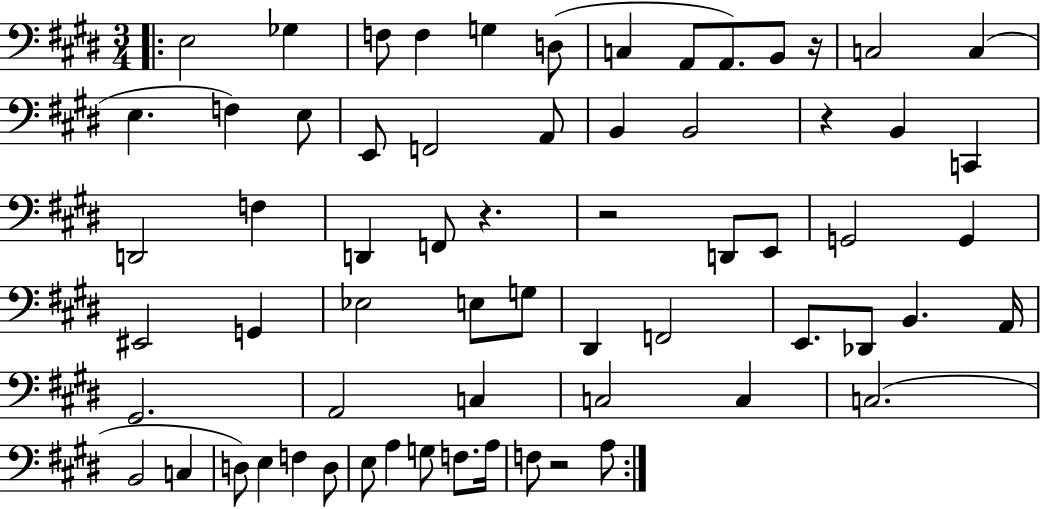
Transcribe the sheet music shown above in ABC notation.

X:1
T:
M:3/4
L:1/8
K:E clef=bass
|: E,4 _G,2 | =F, =F,2 =G,2 (=D, | =C,2 A,, A,,3/2) B,, z/2 | =C,4 (=C,2 |
E,3 =F,2) E, | E,, =F,,4 A,, | B,,2 B,,4 | z2 B,,2 =C,,2 |
=D,,4 =F,2 | =D,,2 =F,, z3 | z4 =D,, E,, | =G,,4 =G,,2 |
^E,,4 =G,,2 | _E,4 =E, =G, | D,,2 =F,,4 | E,,3/2 _D,, B,,3 A,,/2 |
G,,6 | A,,4 =C,2 | =C,4 =C,2 | (=C,6 |
B,,4 =C,2 | =D,) E,2 =F,2 =D, | E, A,2 =G, =F,3/2 A,/2 | =F, z4 A, :|